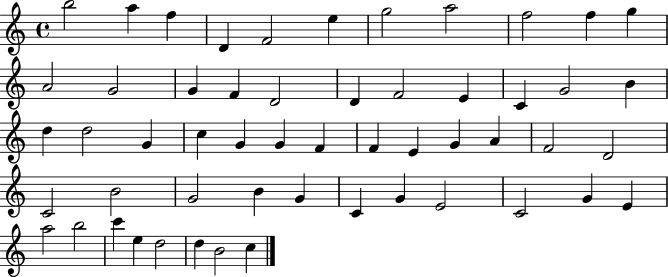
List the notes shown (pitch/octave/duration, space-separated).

B5/h A5/q F5/q D4/q F4/h E5/q G5/h A5/h F5/h F5/q G5/q A4/h G4/h G4/q F4/q D4/h D4/q F4/h E4/q C4/q G4/h B4/q D5/q D5/h G4/q C5/q G4/q G4/q F4/q F4/q E4/q G4/q A4/q F4/h D4/h C4/h B4/h G4/h B4/q G4/q C4/q G4/q E4/h C4/h G4/q E4/q A5/h B5/h C6/q E5/q D5/h D5/q B4/h C5/q